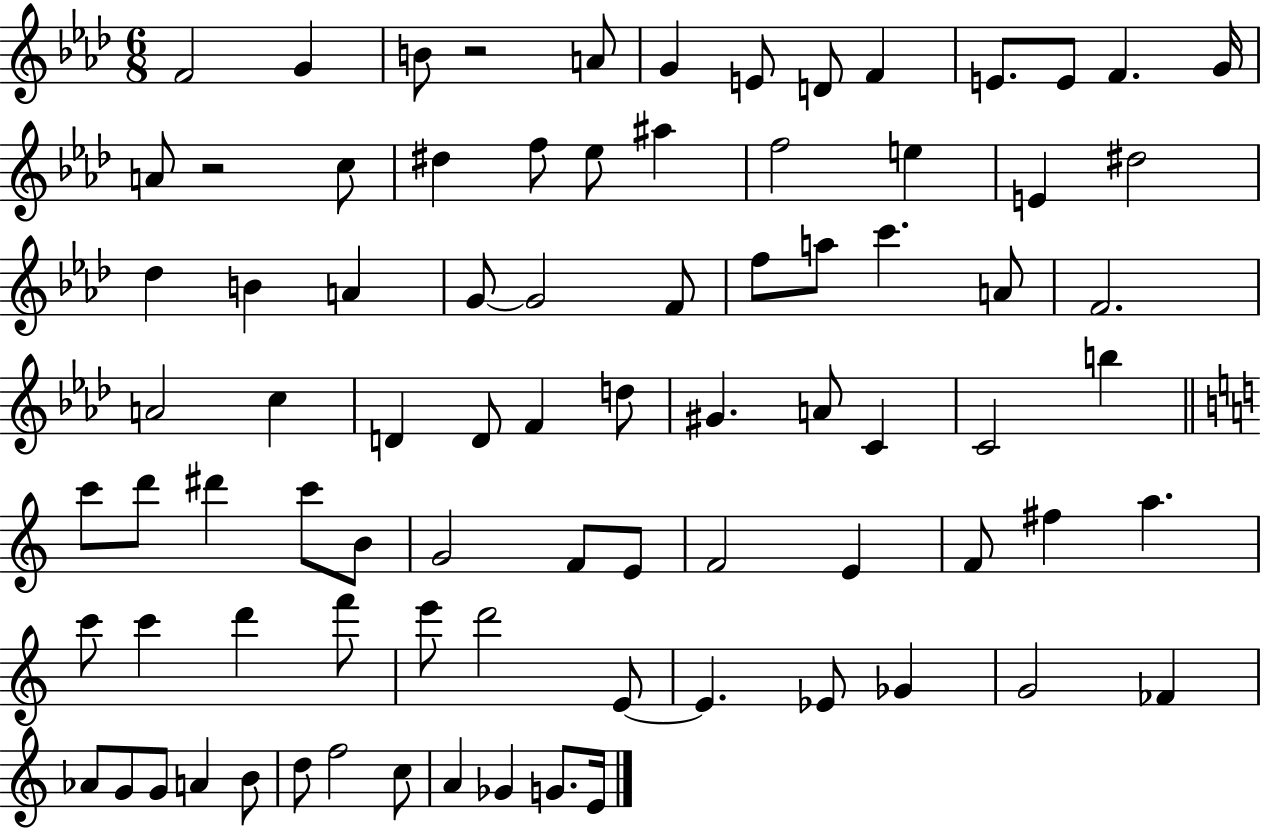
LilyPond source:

{
  \clef treble
  \numericTimeSignature
  \time 6/8
  \key aes \major
  f'2 g'4 | b'8 r2 a'8 | g'4 e'8 d'8 f'4 | e'8. e'8 f'4. g'16 | \break a'8 r2 c''8 | dis''4 f''8 ees''8 ais''4 | f''2 e''4 | e'4 dis''2 | \break des''4 b'4 a'4 | g'8~ g'2 f'8 | f''8 a''8 c'''4. a'8 | f'2. | \break a'2 c''4 | d'4 d'8 f'4 d''8 | gis'4. a'8 c'4 | c'2 b''4 | \break \bar "||" \break \key a \minor c'''8 d'''8 dis'''4 c'''8 b'8 | g'2 f'8 e'8 | f'2 e'4 | f'8 fis''4 a''4. | \break c'''8 c'''4 d'''4 f'''8 | e'''8 d'''2 e'8~ | e'4. ees'8 ges'4 | g'2 fes'4 | \break aes'8 g'8 g'8 a'4 b'8 | d''8 f''2 c''8 | a'4 ges'4 g'8. e'16 | \bar "|."
}